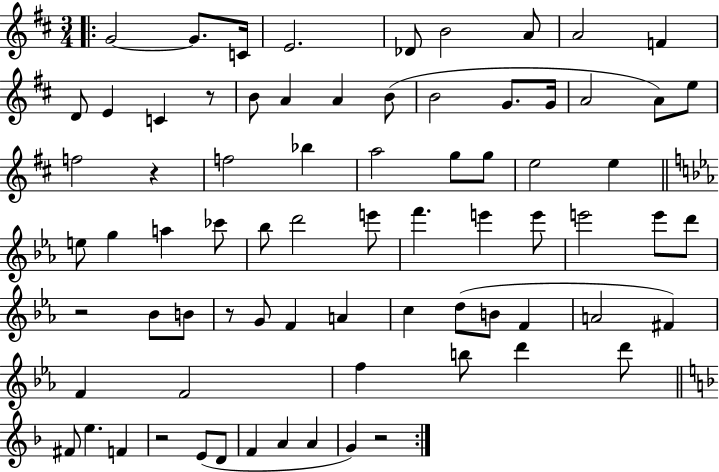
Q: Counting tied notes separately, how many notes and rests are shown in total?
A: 75